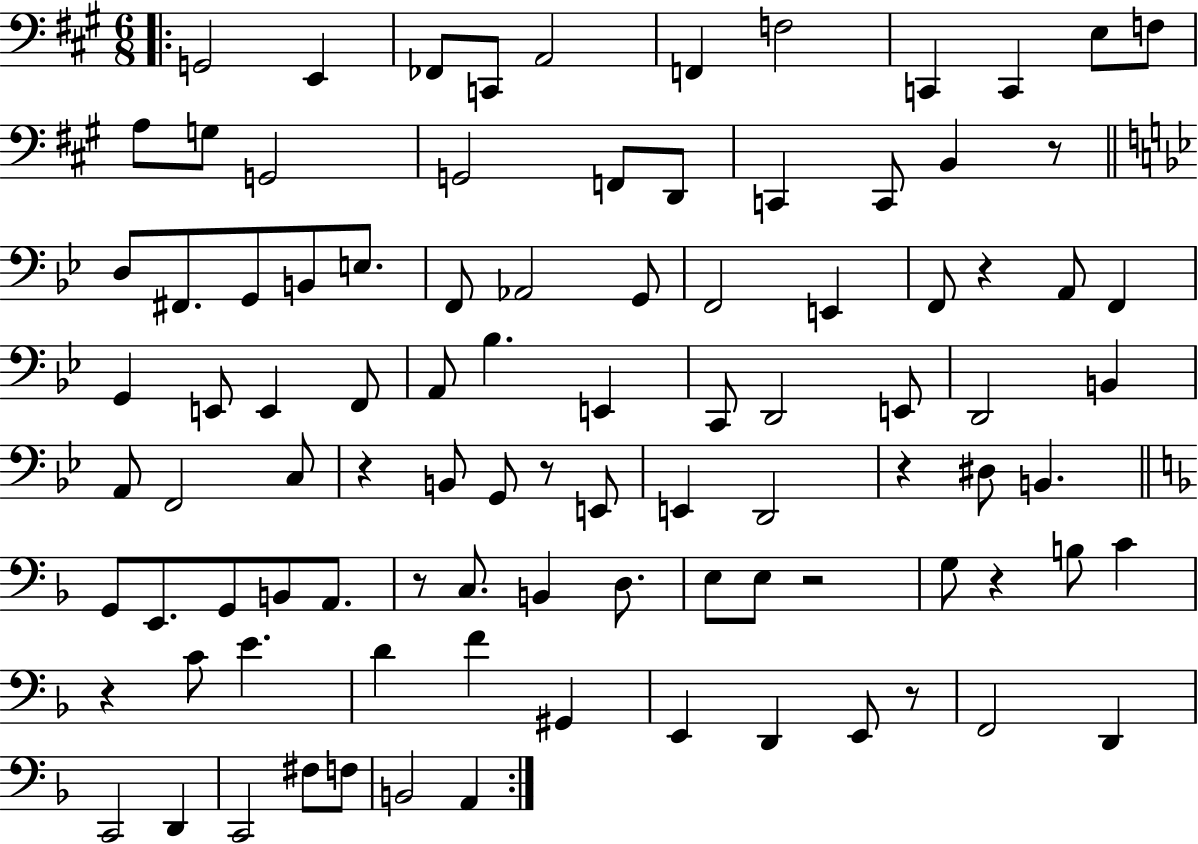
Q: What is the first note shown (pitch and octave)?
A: G2